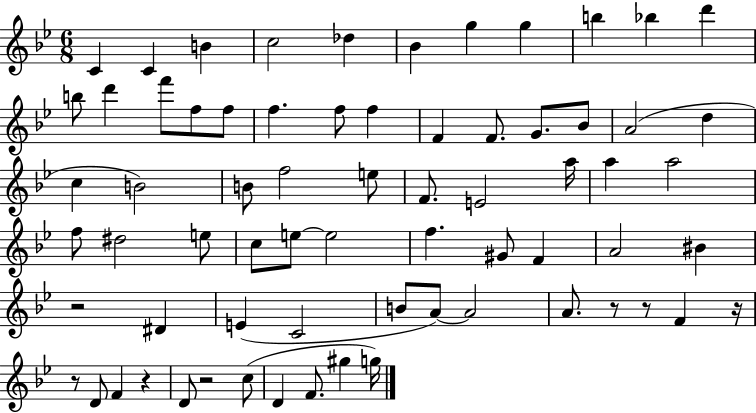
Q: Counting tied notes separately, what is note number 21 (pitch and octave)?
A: F4